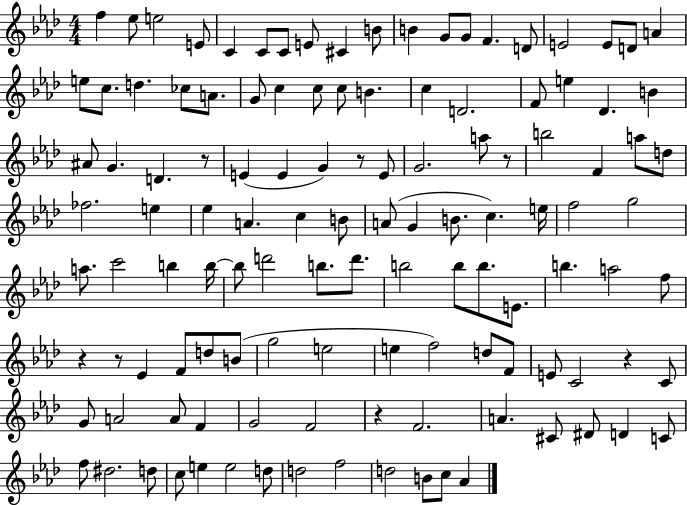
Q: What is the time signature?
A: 4/4